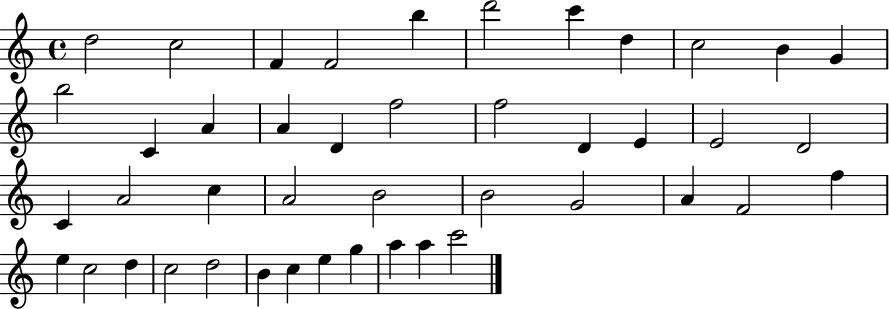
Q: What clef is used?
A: treble